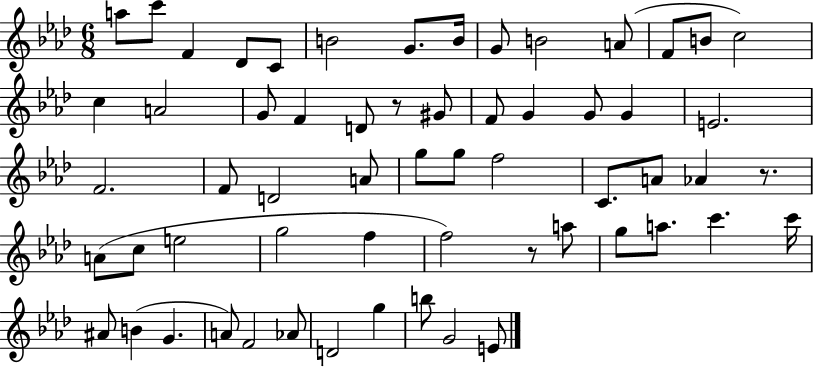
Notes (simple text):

A5/e C6/e F4/q Db4/e C4/e B4/h G4/e. B4/s G4/e B4/h A4/e F4/e B4/e C5/h C5/q A4/h G4/e F4/q D4/e R/e G#4/e F4/e G4/q G4/e G4/q E4/h. F4/h. F4/e D4/h A4/e G5/e G5/e F5/h C4/e. A4/e Ab4/q R/e. A4/e C5/e E5/h G5/h F5/q F5/h R/e A5/e G5/e A5/e. C6/q. C6/s A#4/e B4/q G4/q. A4/e F4/h Ab4/e D4/h G5/q B5/e G4/h E4/e